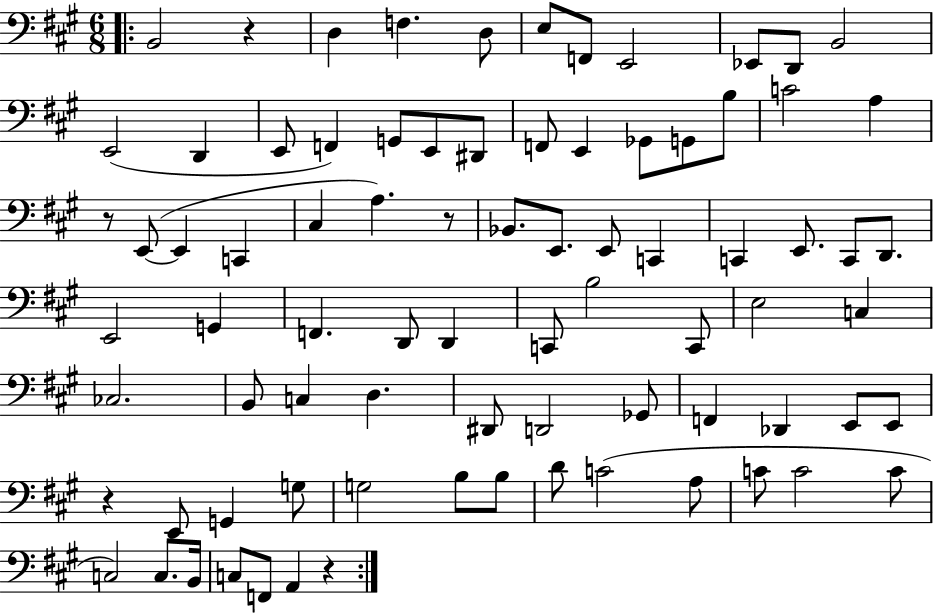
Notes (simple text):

B2/h R/q D3/q F3/q. D3/e E3/e F2/e E2/h Eb2/e D2/e B2/h E2/h D2/q E2/e F2/q G2/e E2/e D#2/e F2/e E2/q Gb2/e G2/e B3/e C4/h A3/q R/e E2/e E2/q C2/q C#3/q A3/q. R/e Bb2/e. E2/e. E2/e C2/q C2/q E2/e. C2/e D2/e. E2/h G2/q F2/q. D2/e D2/q C2/e B3/h C2/e E3/h C3/q Cb3/h. B2/e C3/q D3/q. D#2/e D2/h Gb2/e F2/q Db2/q E2/e E2/e R/q E2/e G2/q G3/e G3/h B3/e B3/e D4/e C4/h A3/e C4/e C4/h C4/e C3/h C3/e. B2/s C3/e F2/e A2/q R/q